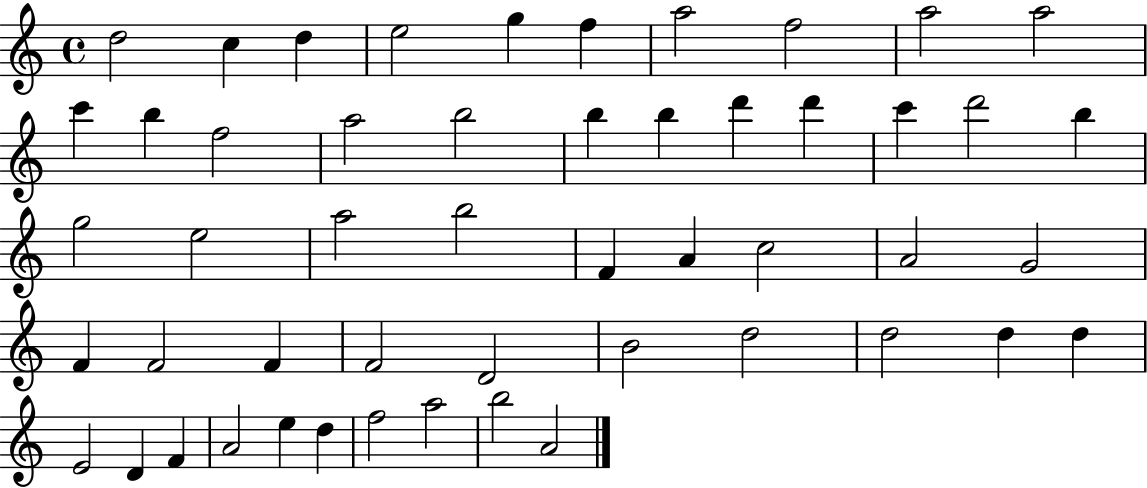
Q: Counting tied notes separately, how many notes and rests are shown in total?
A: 51